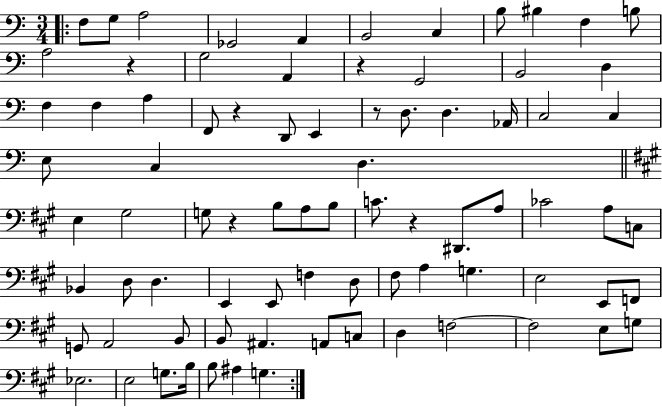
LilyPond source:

{
  \clef bass
  \numericTimeSignature
  \time 3/4
  \key c \major
  \repeat volta 2 { \bar ".|:" f8 g8 a2 | ges,2 a,4 | b,2 c4 | b8 bis4 f4 b8 | \break a2 r4 | g2 a,4 | r4 g,2 | b,2 d4 | \break f4 f4 a4 | f,8 r4 d,8 e,4 | r8 d8. d4. aes,16 | c2 c4 | \break e8 c4 d4. | \bar "||" \break \key a \major e4 gis2 | g8 r4 b8 a8 b8 | c'8. r4 dis,8. a8 | ces'2 a8 c8 | \break bes,4 d8 d4. | e,4 e,8 f4 d8 | fis8 a4 g4. | e2 e,8 f,8 | \break g,8 a,2 b,8 | b,8 ais,4. a,8 c8 | d4 f2~ | f2 e8 g8 | \break ees2. | e2 g8. b16 | b8 ais4 g4. | }
}